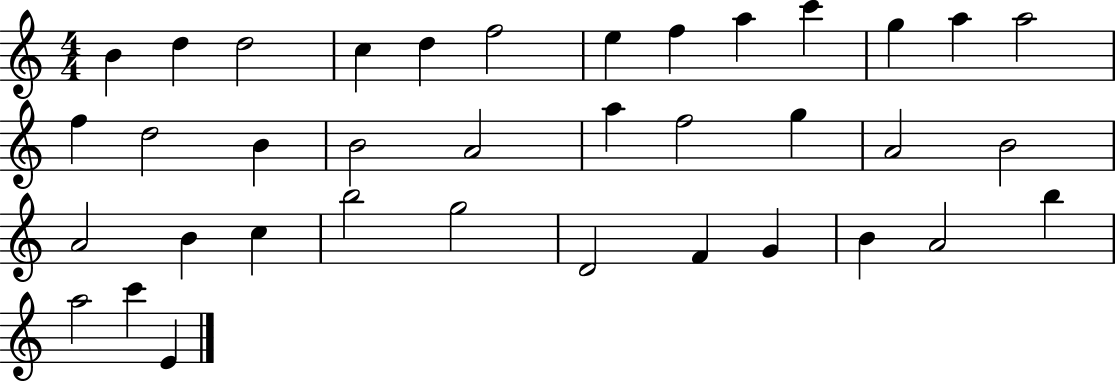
B4/q D5/q D5/h C5/q D5/q F5/h E5/q F5/q A5/q C6/q G5/q A5/q A5/h F5/q D5/h B4/q B4/h A4/h A5/q F5/h G5/q A4/h B4/h A4/h B4/q C5/q B5/h G5/h D4/h F4/q G4/q B4/q A4/h B5/q A5/h C6/q E4/q